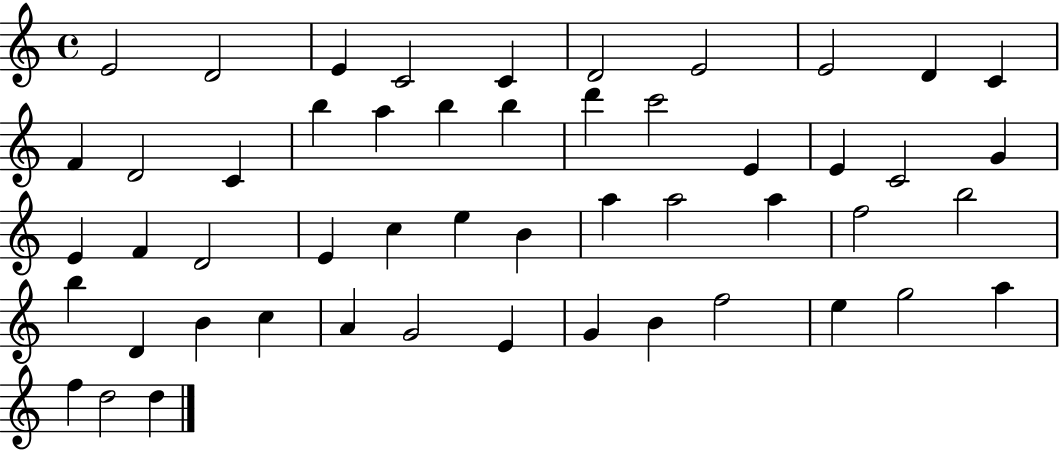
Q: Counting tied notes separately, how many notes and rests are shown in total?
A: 51